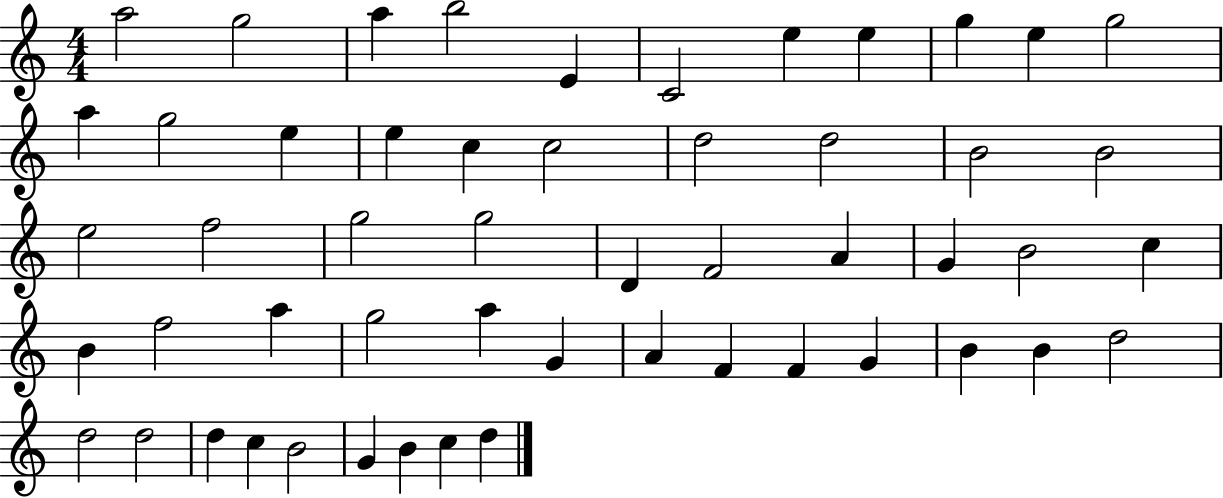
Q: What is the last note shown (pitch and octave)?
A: D5